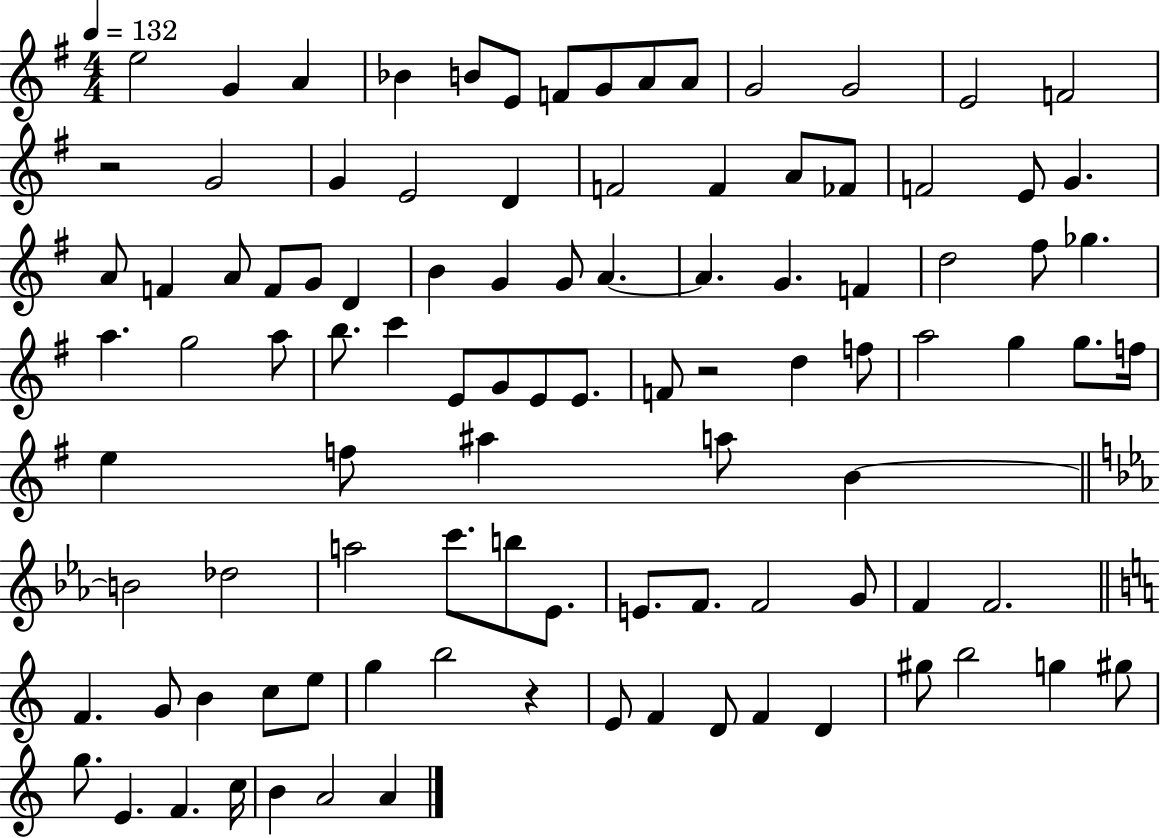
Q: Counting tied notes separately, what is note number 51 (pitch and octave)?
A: F4